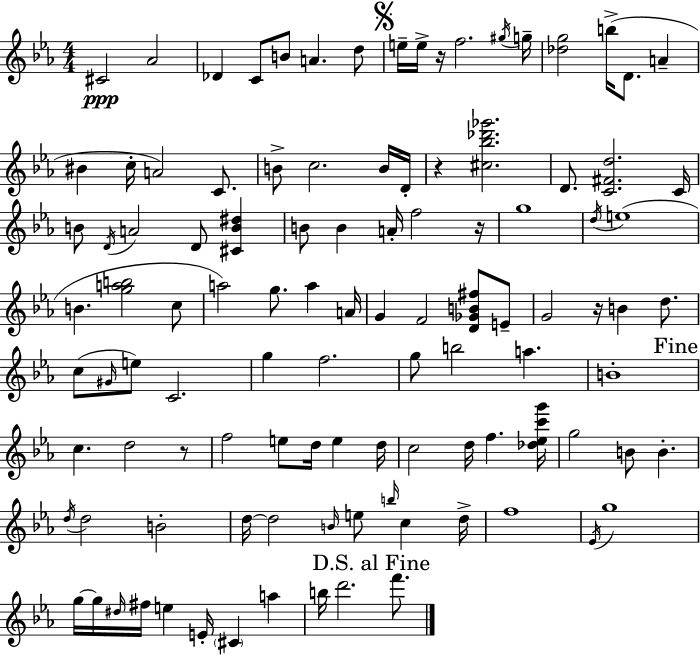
X:1
T:
M:4/4
L:1/8
K:Cm
!ppp!^C4 A4 | _D2 C =B =A3 =d !segno!| !tenuto!=e/2 !accent!=e/2 z/2 f6 {/^g/2} !tenuto!=g/2 | [_dg]4 (!accent!=b/2 =D3/2 !tenuto!=A2 |
^B2 .c/2 =A4) C3/2 | !accent!=B c6 =B/2 .D/2 | z2 [^cb_d'_g']6 | D3/2 [C^Fd]6 C/2 |
=B {/D/2} =A4 D [^C=B^d]2 | =B =B2 .=A/2 f4 z/2 | g8 | {/d/2} (=e8 |
=B3 [g=a=b]4 c | =a4) g3/2 =a2 =A/2 | G2 F4 [D_G=B^f] !tenuto!=E | G4 z/2 =B2 d3/2 |
(c {^G/2} =e) C6 | g2 f6 | g =b4 =a3 | .=B8 "^Fine"|
c3 d4 z | f4 =e d/2 =e2 d/2 | c4 d/2 f3 [_dec'g']/2 | g4 =B .=B3 |
{/d/2} d4 .=B4 | d/2- d4 {=B/2} =e {=b/2} c2 !accent!d/2 | f8 | {/E/2} g8 |
g/2- g/2 {^d/2} ^f/2 =e2 .=E/2 ^C2 =a2 | =b/2 d'6 f'3/2 "^D.S. al Fine"|]